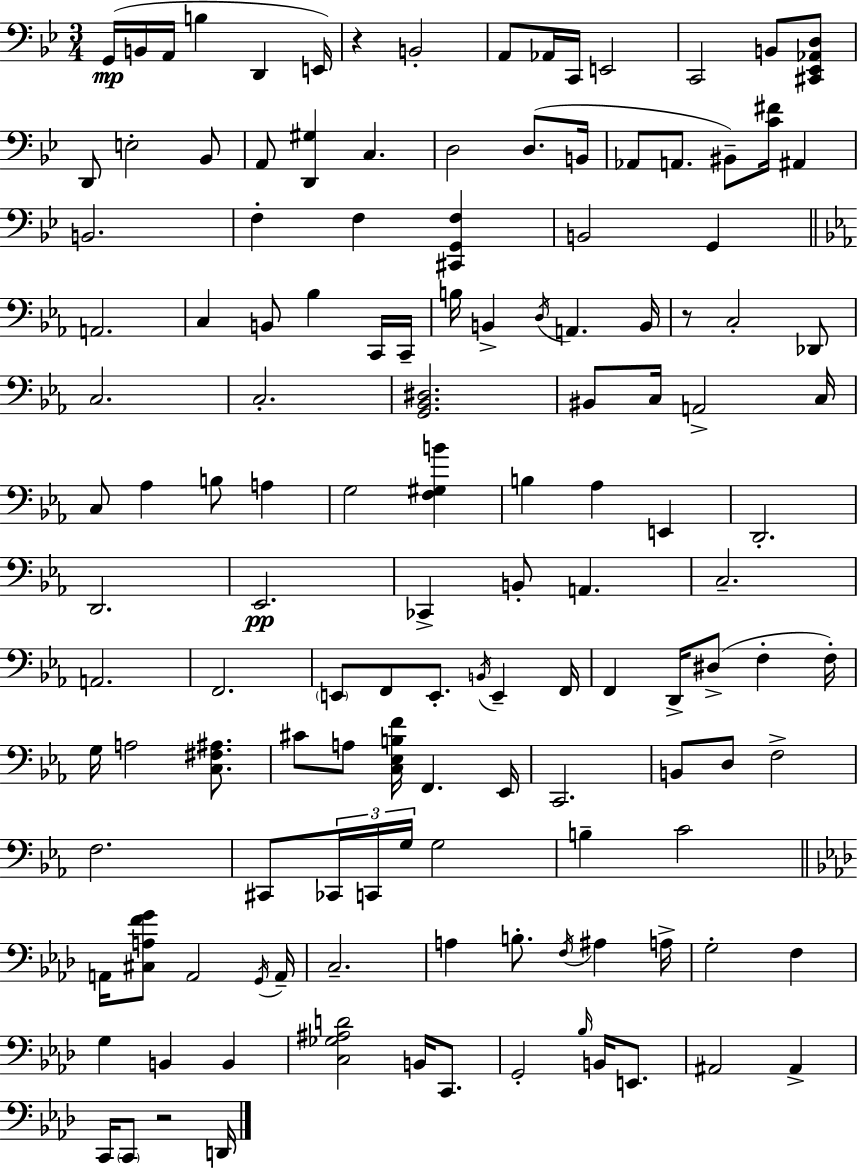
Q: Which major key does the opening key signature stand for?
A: Bb major